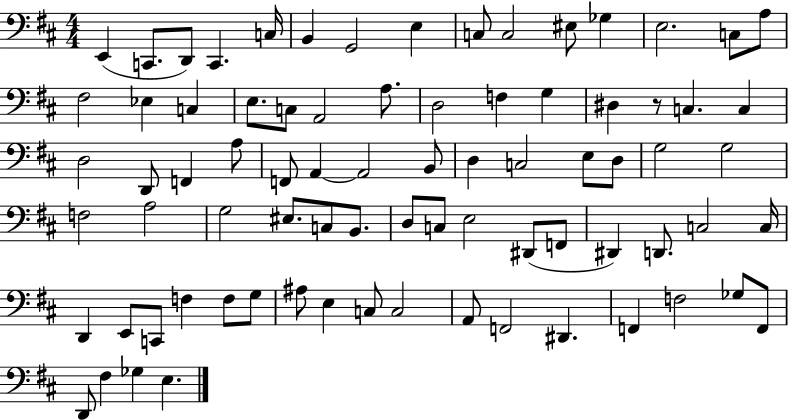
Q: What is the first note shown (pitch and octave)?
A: E2